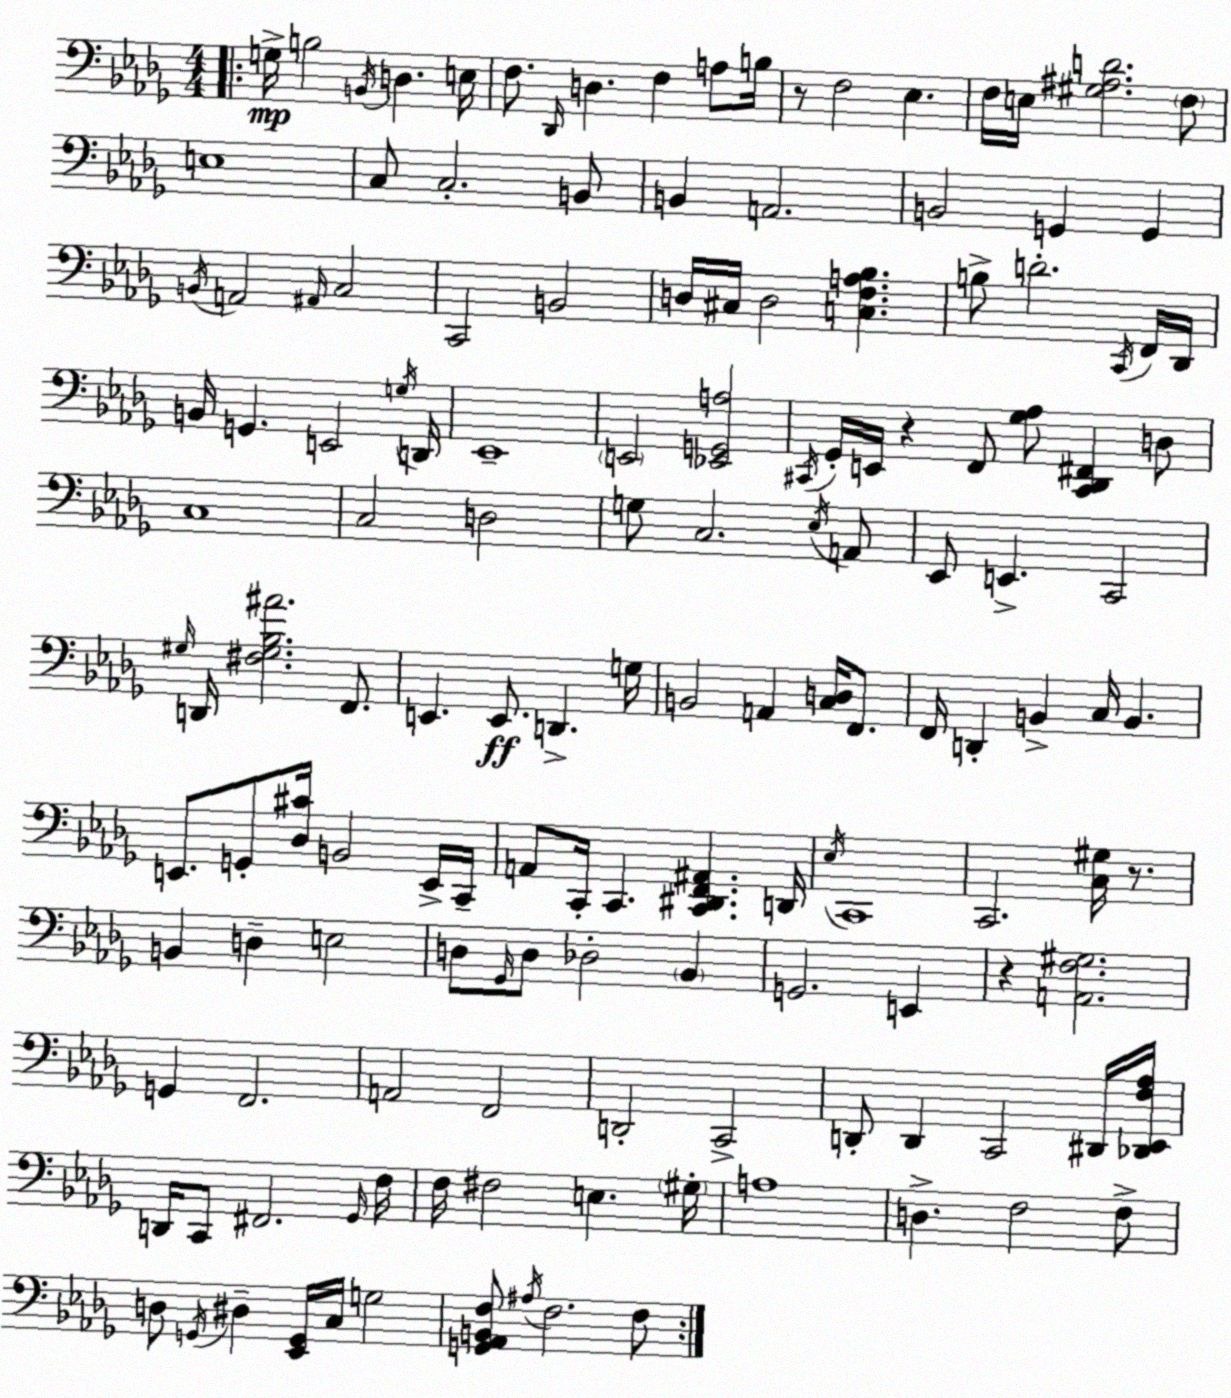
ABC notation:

X:1
T:
M:4/4
L:1/8
K:Bbm clef=bass
|: !mp!!accent!=G,/2 =B,4 {/=B,,/2} =D,3 =E,/2 | F,3/2 {D,,/2} =D,3 F,2 =A, =B,/2 | z F,4 E,3 | F,/2 =E,/2 [^G,^A,=D]6 F, |
=E,8 | C, .C,6 =B,, | =B,,2 =A,,6 | =B,,4 =G,,2 =G,,2 |
{/=B,,/2} =A,,4 {^A,,/2} C,4 | C,,4 =B,,4 | =D,/2 ^C,/2 =D,4 [=C,F,=A,B,]3 | !accent!=B, .=D6 {/C,,/2} F,,/2 _D,,/2 |
=B,,/2 =G,,3 =E,,4 {/=G,/2} =D,,/2 | !tenuto!E,,8 | =E,,4 [_E,,=G,,=A,]4 | {/^C,,/2} .G,,/2 =E,,/2 z2 F,, [G,A,] [^C,,D,,^F,,]2 =D, |
C,8 | C,4 =D,4 | =G, C,6 {/E,/2} =A,, | E,, !accent!=E,,3 C,,4 |
{^G,/2} =D,,/2 [^F,^G,B,^A]6 =F,,3/2 | =E,,3 !ff!=E,,3/2 !accent!=D,,3 =G,/2 | =B,,4 =A,,2 [C,=D,]/2 F,,3/2 | F,,/2 .=D,,2 !accent!=B,,2 C,/2 =B,,3 |
=E,,3/2 .=G,, [D,^C]/2 =B,,4 !accent!=E,,/2 !tenuto!=C,,/2 | =A,, .C,,/2 C,,3 [C,,^D,,F,,^A,,]3 =D,,/2 | {/E,/2} C,,8 | C,,6 [C,^G,]/2 z3/2 |
=B,,2 !tenuto!=D,2 =E,4 | =D, {G,,/2} =D, ._D,4 B,,2 | =G,,6 =E,,2 | z2 [=A,,F,^G,]6 |
=G,,2 F,,6 | =A,,4 F,,4 | .=D,,4 !accent!C,,4 | .=D,, =D,,2 C,,4 ^D,,/2 [_D,,E,,F,A,]/2 |
=D,,/2 C,, ^F,,6 {G,,/2} =F,/2 | F,/2 ^F,4 =E,3 .^G,/2 | =A,8 | !accent!=D,3 F,4 !accent!F, |
=D, {/=G,,/2} !tenuto!^D,2 [E,,=G,,]/2 C,/2 =G,4 | [=G,,A,,=B,,F,] {/^A,/2} F,6 F, :|